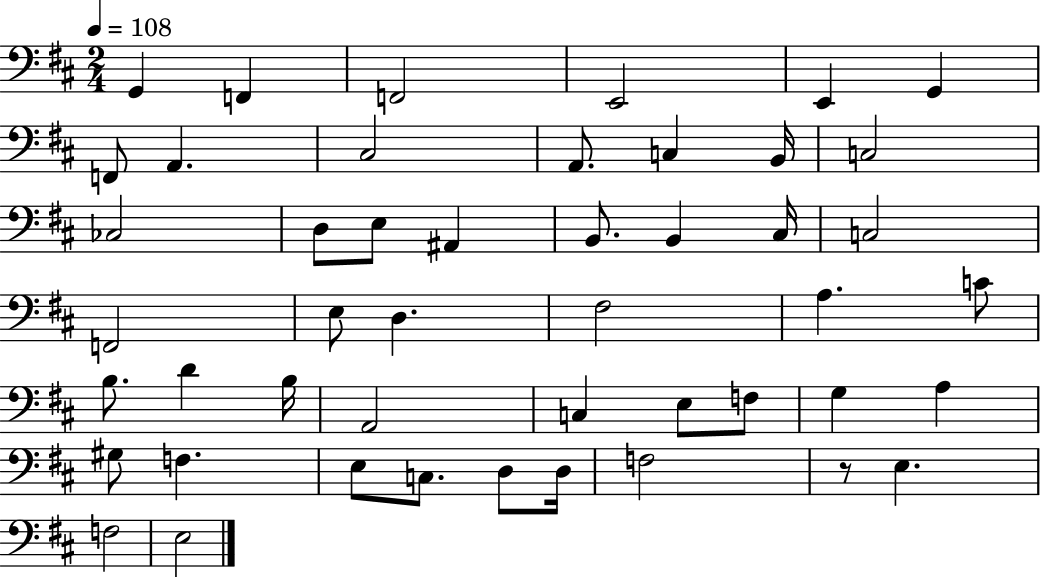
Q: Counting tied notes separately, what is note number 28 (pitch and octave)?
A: B3